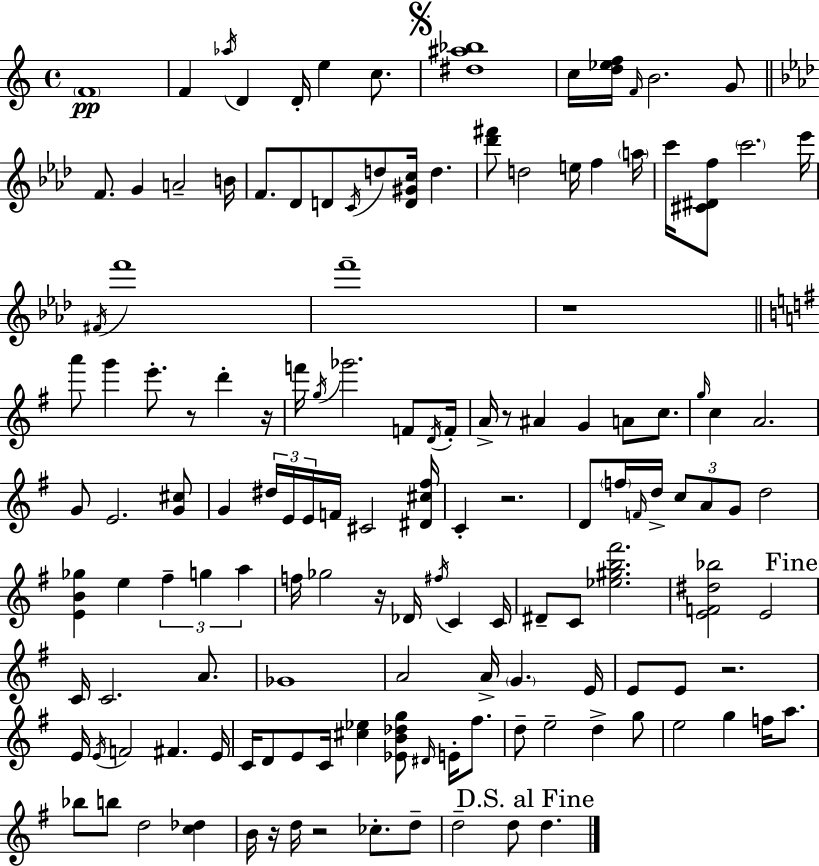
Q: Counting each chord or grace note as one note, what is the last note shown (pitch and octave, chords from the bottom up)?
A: D5